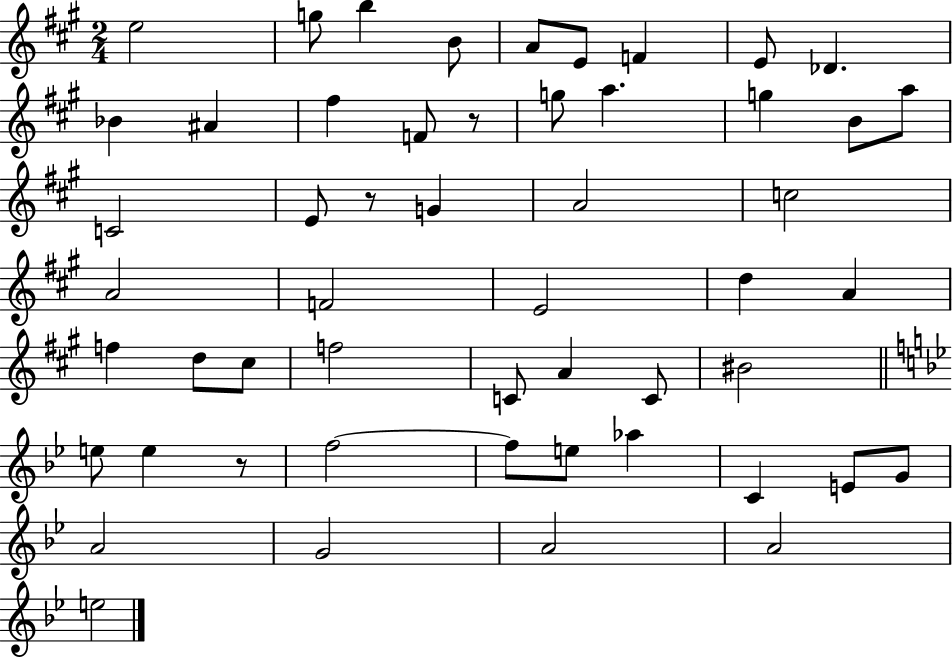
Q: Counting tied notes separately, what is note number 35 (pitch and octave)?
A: C4